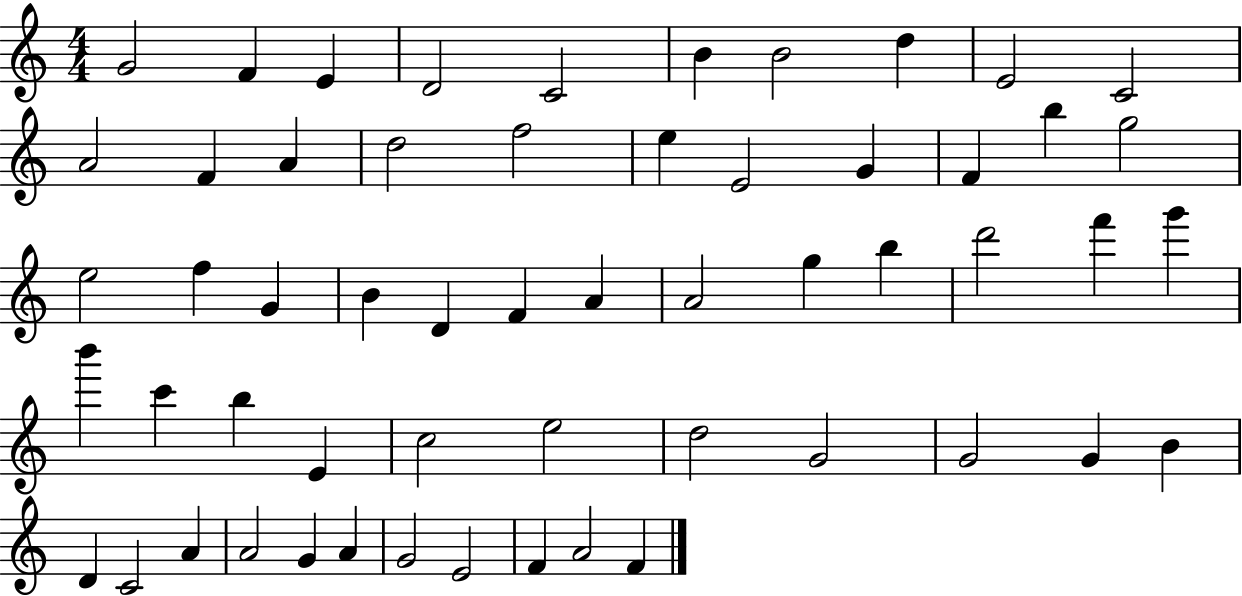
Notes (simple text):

G4/h F4/q E4/q D4/h C4/h B4/q B4/h D5/q E4/h C4/h A4/h F4/q A4/q D5/h F5/h E5/q E4/h G4/q F4/q B5/q G5/h E5/h F5/q G4/q B4/q D4/q F4/q A4/q A4/h G5/q B5/q D6/h F6/q G6/q B6/q C6/q B5/q E4/q C5/h E5/h D5/h G4/h G4/h G4/q B4/q D4/q C4/h A4/q A4/h G4/q A4/q G4/h E4/h F4/q A4/h F4/q